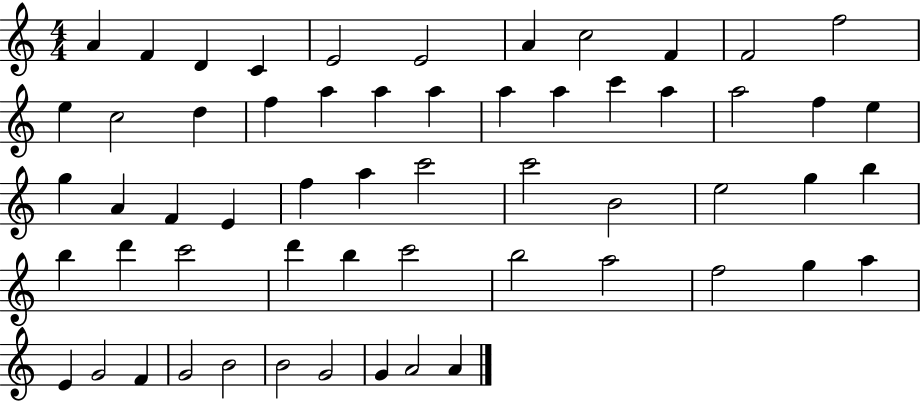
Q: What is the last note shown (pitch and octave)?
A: A4